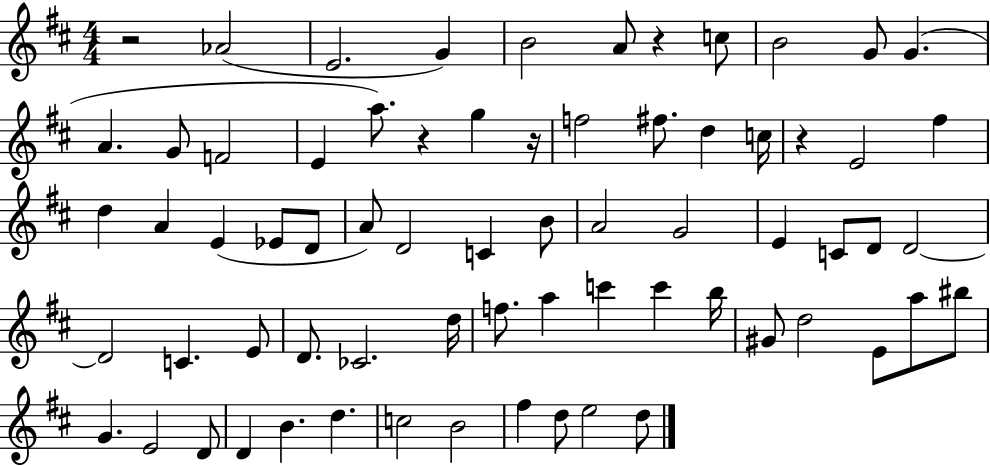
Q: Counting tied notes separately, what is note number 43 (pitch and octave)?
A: F5